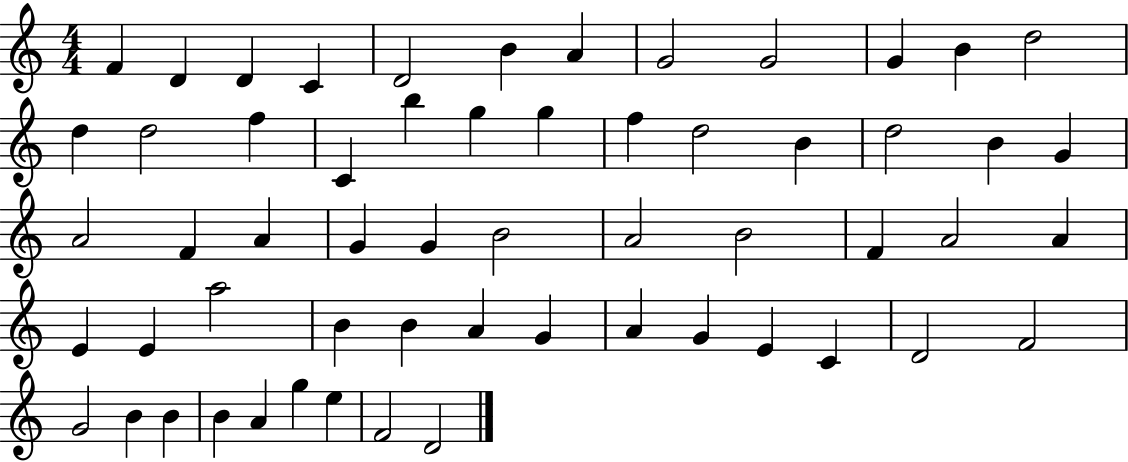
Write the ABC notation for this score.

X:1
T:
M:4/4
L:1/8
K:C
F2 D2 D2 C2 | D4 B2 A2 | G4 G4 | G2 B2 d4 |
d2 d4 f2 | C2 b2 g2 g2 | f2 d4 B2 | d4 B2 G2 |
A4 F2 A2 | G2 G2 B4 | A4 B4 | F2 A4 A2 |
E2 E2 a4 | B2 B2 A2 G2 | A2 G2 E2 C2 | D4 F4 |
G4 B2 B2 | B2 A2 g2 e2 | F4 D4 |]